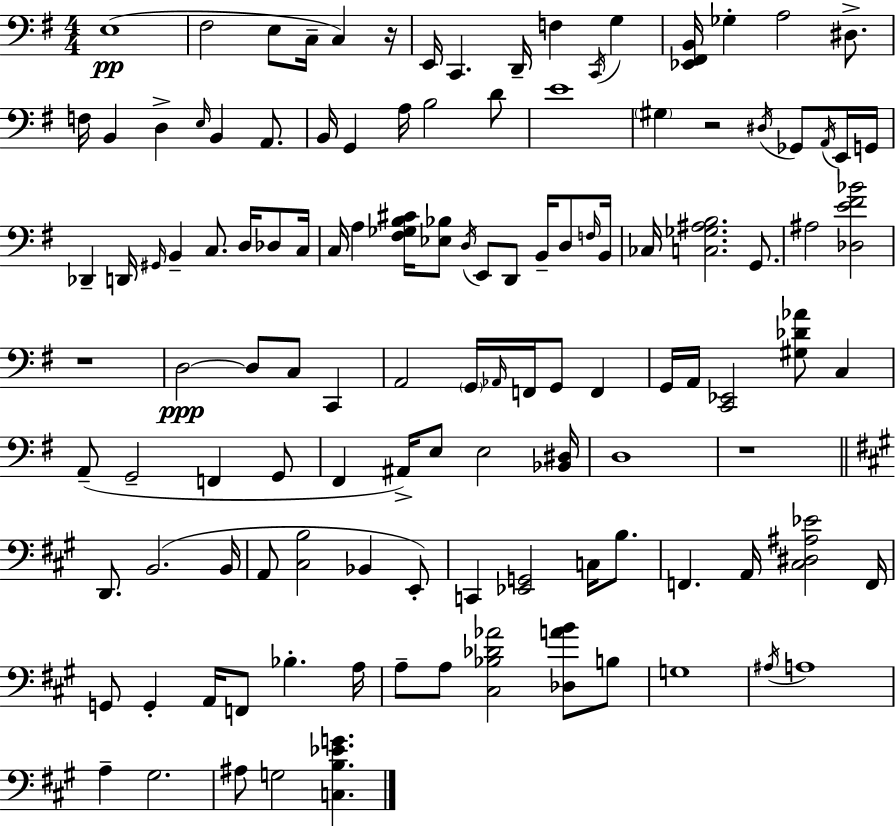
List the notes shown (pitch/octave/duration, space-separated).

E3/w F#3/h E3/e C3/s C3/q R/s E2/s C2/q. D2/s F3/q {C2/s} G3/q [Eb2,F#2,B2]/s Gb3/q A3/h D#3/e. F3/s B2/q D3/q {E3/s} B2/q A2/e. B2/s G2/q A3/s B3/h D4/e E4/w G#3/q R/h {D#3/s} Gb2/e {A2/s} E2/s G2/s Db2/q D2/s {G#2/s} B2/q C3/e. D3/s Db3/e C3/s C3/s A3/q [F#3,Gb3,B3,C#4]/s [Eb3,Bb3]/e {D3/s} E2/e D2/e B2/s D3/e {F3/s} B2/s Cb3/s [C3,Gb3,A#3,B3]/h. G2/e. A#3/h [Db3,E4,F#4,Bb4]/h R/w D3/h D3/e C3/e C2/q A2/h G2/s {Ab2/s} F2/s G2/e F2/q G2/s A2/s [C2,Eb2]/h [G#3,Db4,Ab4]/e C3/q A2/e G2/h F2/q G2/e F#2/q A#2/s E3/e E3/h [Bb2,D#3]/s D3/w R/w D2/e. B2/h. B2/s A2/e [C#3,B3]/h Bb2/q E2/e C2/q [Eb2,G2]/h C3/s B3/e. F2/q. A2/s [C#3,D#3,A#3,Eb4]/h F2/s G2/e G2/q A2/s F2/e Bb3/q. A3/s A3/e A3/e [C#3,Bb3,Db4,Ab4]/h [Db3,A4,B4]/e B3/e G3/w {A#3/s} A3/w A3/q G#3/h. A#3/e G3/h [C3,B3,Eb4,G4]/q.